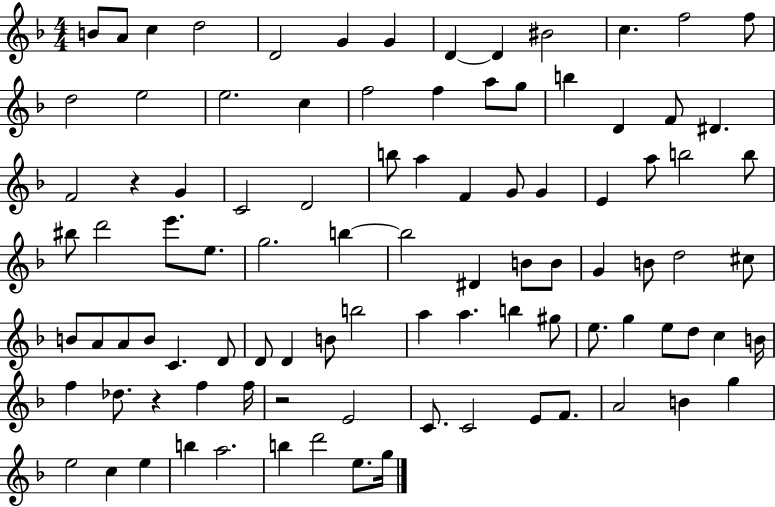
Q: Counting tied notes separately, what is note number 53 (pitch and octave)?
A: B4